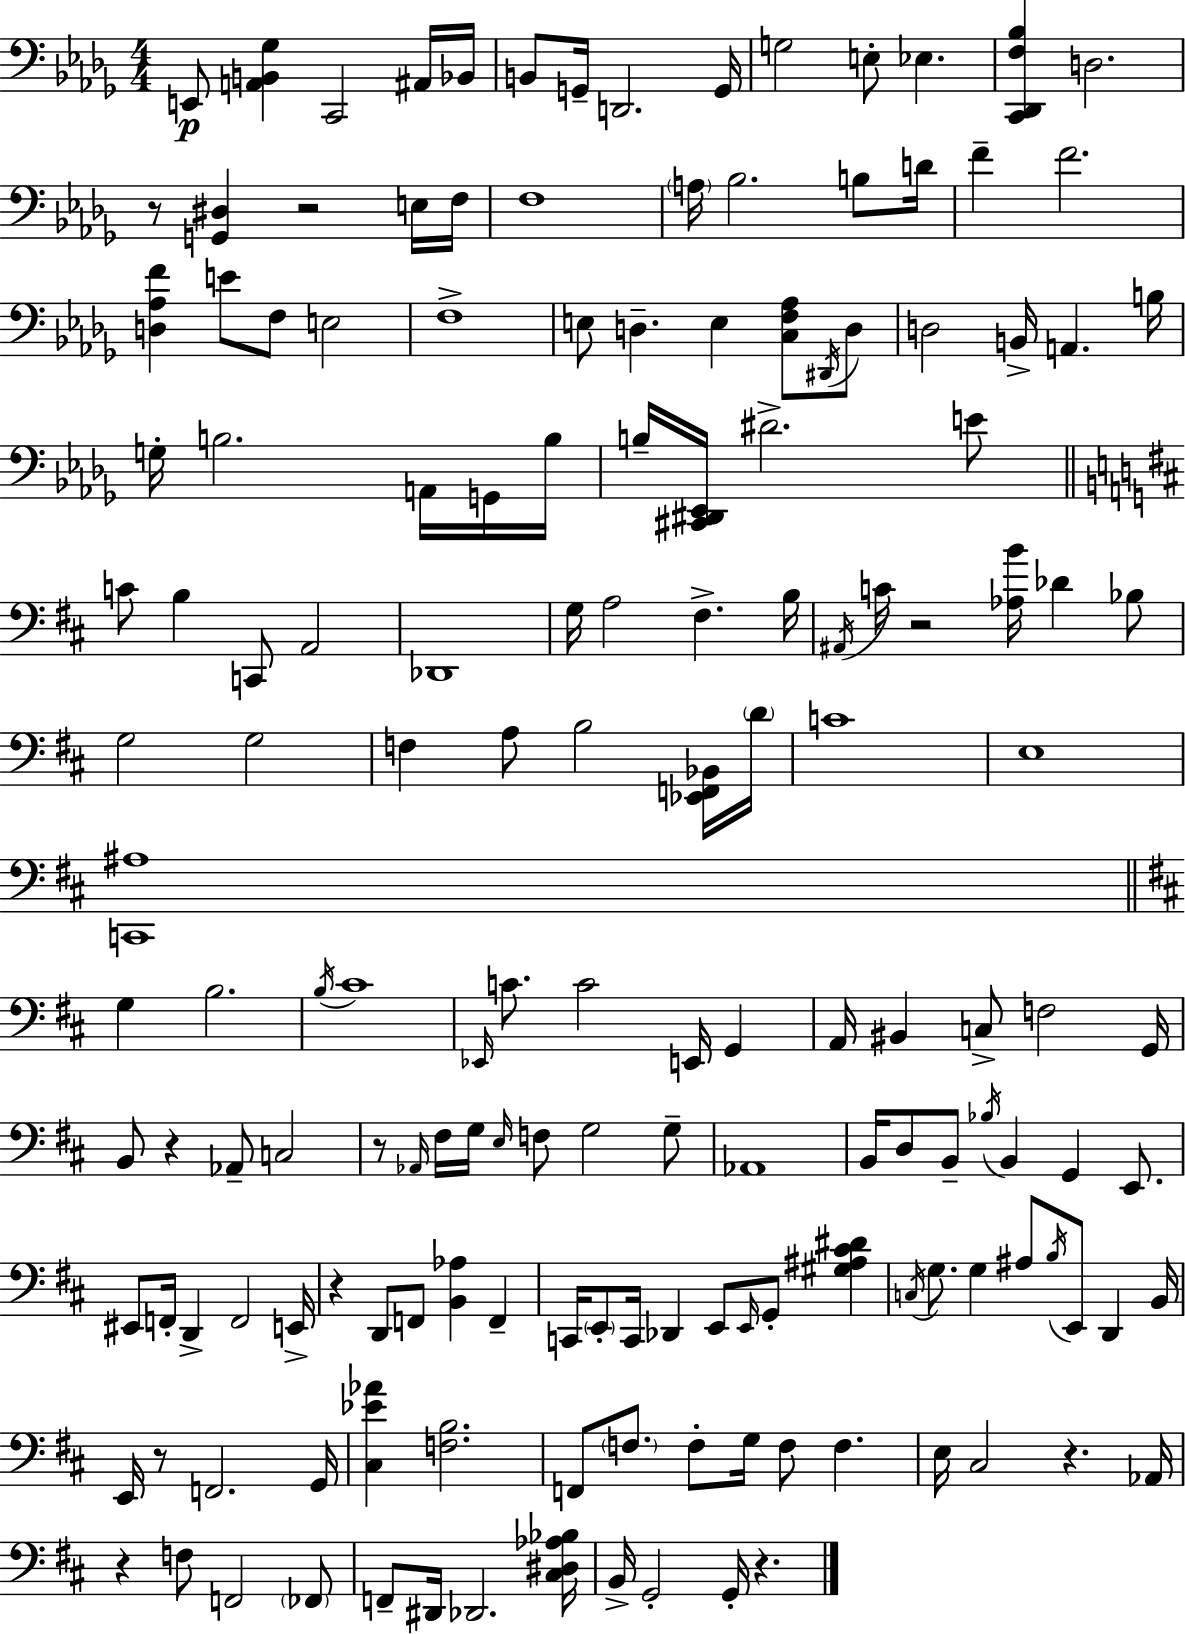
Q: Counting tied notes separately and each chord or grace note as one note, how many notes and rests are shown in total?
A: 163